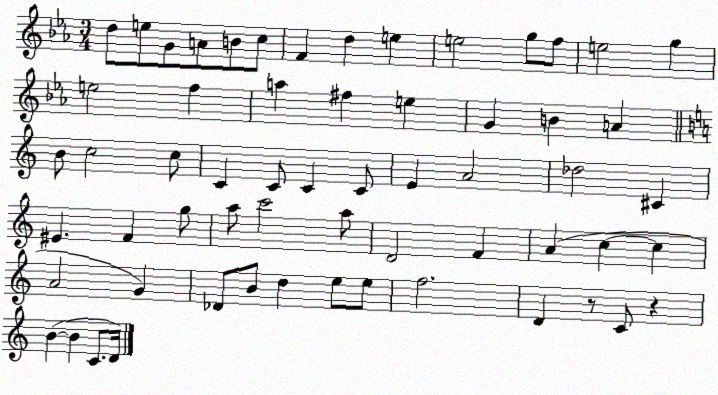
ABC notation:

X:1
T:
M:3/4
L:1/8
K:Eb
d =e G =A =B c | F2 d2 =e2 | =e4 g f | =e4 g2 |
=e4 f2 | =a2 ^f2 =e2 | G2 =B2 =A2 ||
K:C
B c4 c | C2 C C2 C | E2 A4 | _d4 ^C2 |
^E3 F2 g | a c'4 a | D4 F2 | (A2 c2- c2 |
A4 G2) | _D B =d2 e e | f6 | D2 z C z2 |
(B2- B2 C3/2 D/2) |]